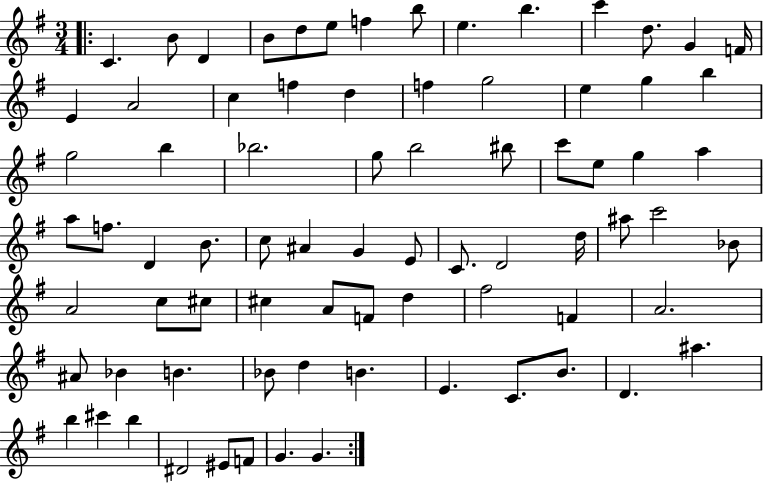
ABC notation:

X:1
T:
M:3/4
L:1/8
K:G
|: C3 B D2 | B d e =f2 b | e3 b3 | c'2 d3/2 G2 =F/2 |
E2 A4 | c2 =f2 d2 | =f2 g4 | e2 g2 b2 |
g4 b2 | _b6 | g b4 ^b | c' e g2 a2 |
a =f3/2 D2 B3/2 | c ^A2 G2 E | C3/2 D4 d/2 | ^a c'4 _B |
A4 c ^c | ^c2 A =F d2 | f4 =F2 | A6 |
^A _B2 =B3 | _B d2 =B3 | E3 C3/2 B3/2 | D3 ^a3 |
b2 ^c'2 b2 | ^D4 ^E =F | G3 G3 :|